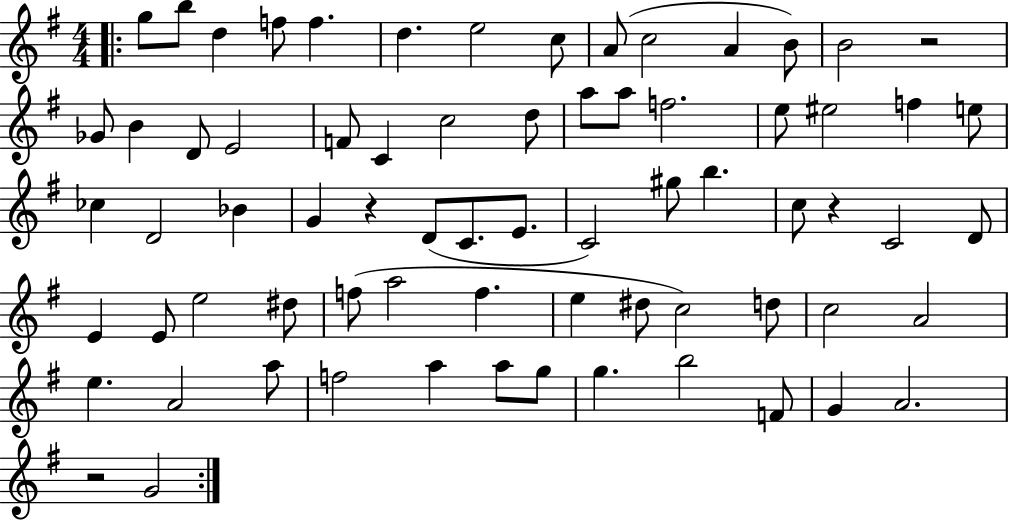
{
  \clef treble
  \numericTimeSignature
  \time 4/4
  \key g \major
  \repeat volta 2 { \bar ".|:" g''8 b''8 d''4 f''8 f''4. | d''4. e''2 c''8 | a'8( c''2 a'4 b'8) | b'2 r2 | \break ges'8 b'4 d'8 e'2 | f'8 c'4 c''2 d''8 | a''8 a''8 f''2. | e''8 eis''2 f''4 e''8 | \break ces''4 d'2 bes'4 | g'4 r4 d'8( c'8. e'8. | c'2) gis''8 b''4. | c''8 r4 c'2 d'8 | \break e'4 e'8 e''2 dis''8 | f''8( a''2 f''4. | e''4 dis''8 c''2) d''8 | c''2 a'2 | \break e''4. a'2 a''8 | f''2 a''4 a''8 g''8 | g''4. b''2 f'8 | g'4 a'2. | \break r2 g'2 | }
}